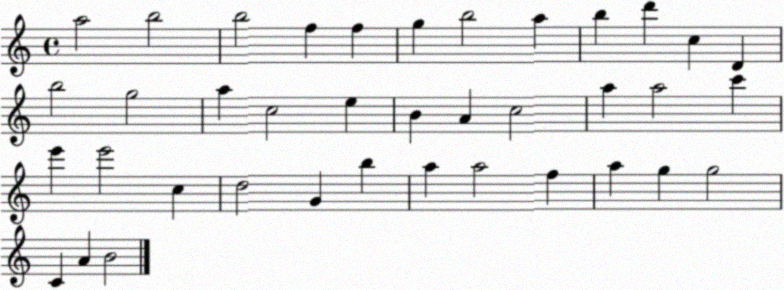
X:1
T:
M:C
L:1/8
K:C
a4 b4 | b4 f2 f2 | g2 b4 a2 | b2 d'2 c2 D2 |
b4 g4 | a2 c4 e2 | B2 A2 c4 | a2 a4 c'2 |
e'2 e'4 c2 | d4 G2 b2 | a2 a4 f2 | a2 g2 g4 |
C2 A2 B4 |]